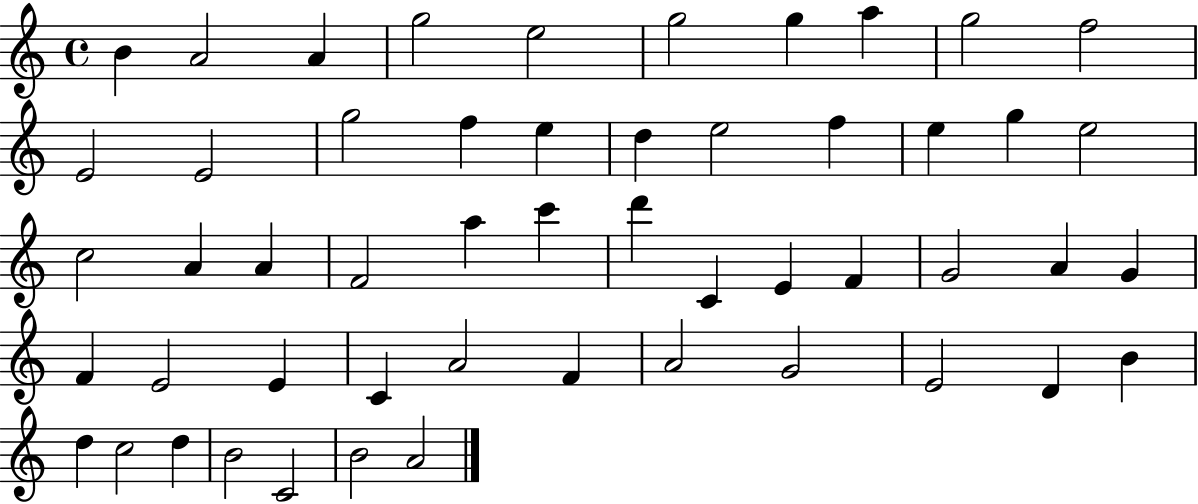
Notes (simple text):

B4/q A4/h A4/q G5/h E5/h G5/h G5/q A5/q G5/h F5/h E4/h E4/h G5/h F5/q E5/q D5/q E5/h F5/q E5/q G5/q E5/h C5/h A4/q A4/q F4/h A5/q C6/q D6/q C4/q E4/q F4/q G4/h A4/q G4/q F4/q E4/h E4/q C4/q A4/h F4/q A4/h G4/h E4/h D4/q B4/q D5/q C5/h D5/q B4/h C4/h B4/h A4/h